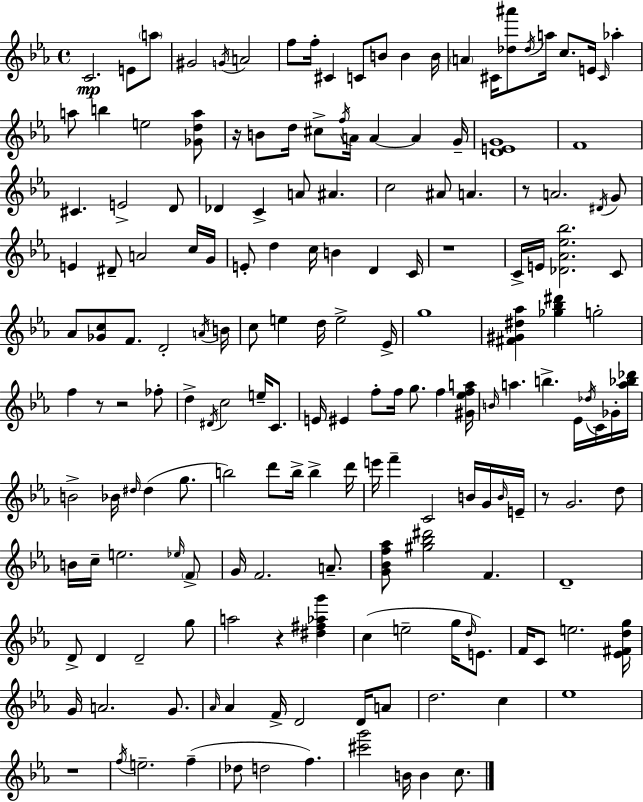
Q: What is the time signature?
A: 4/4